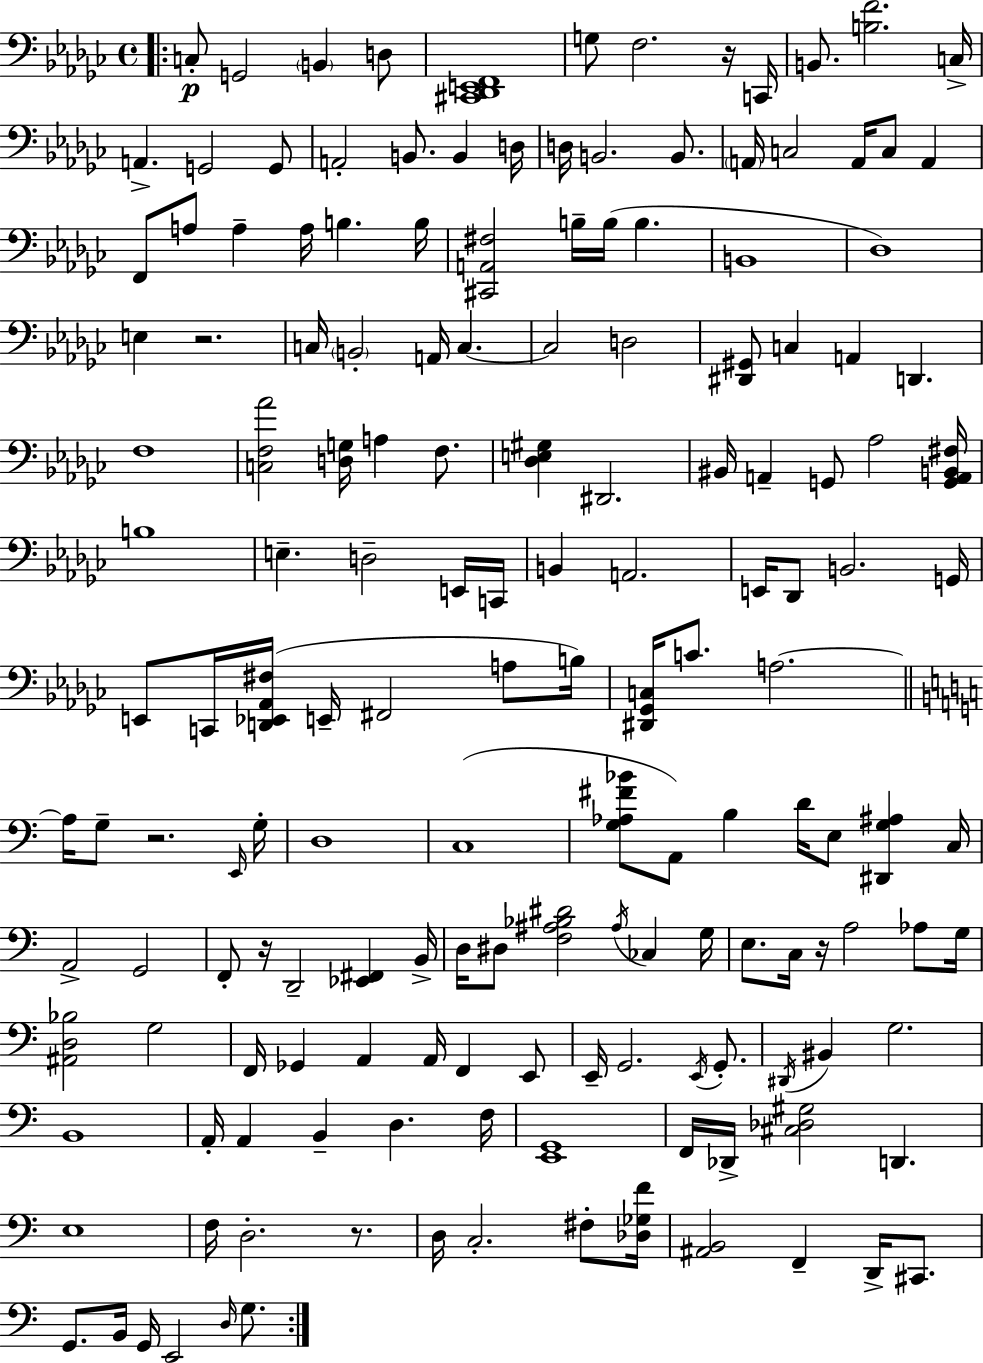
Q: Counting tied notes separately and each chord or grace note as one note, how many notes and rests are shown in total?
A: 161